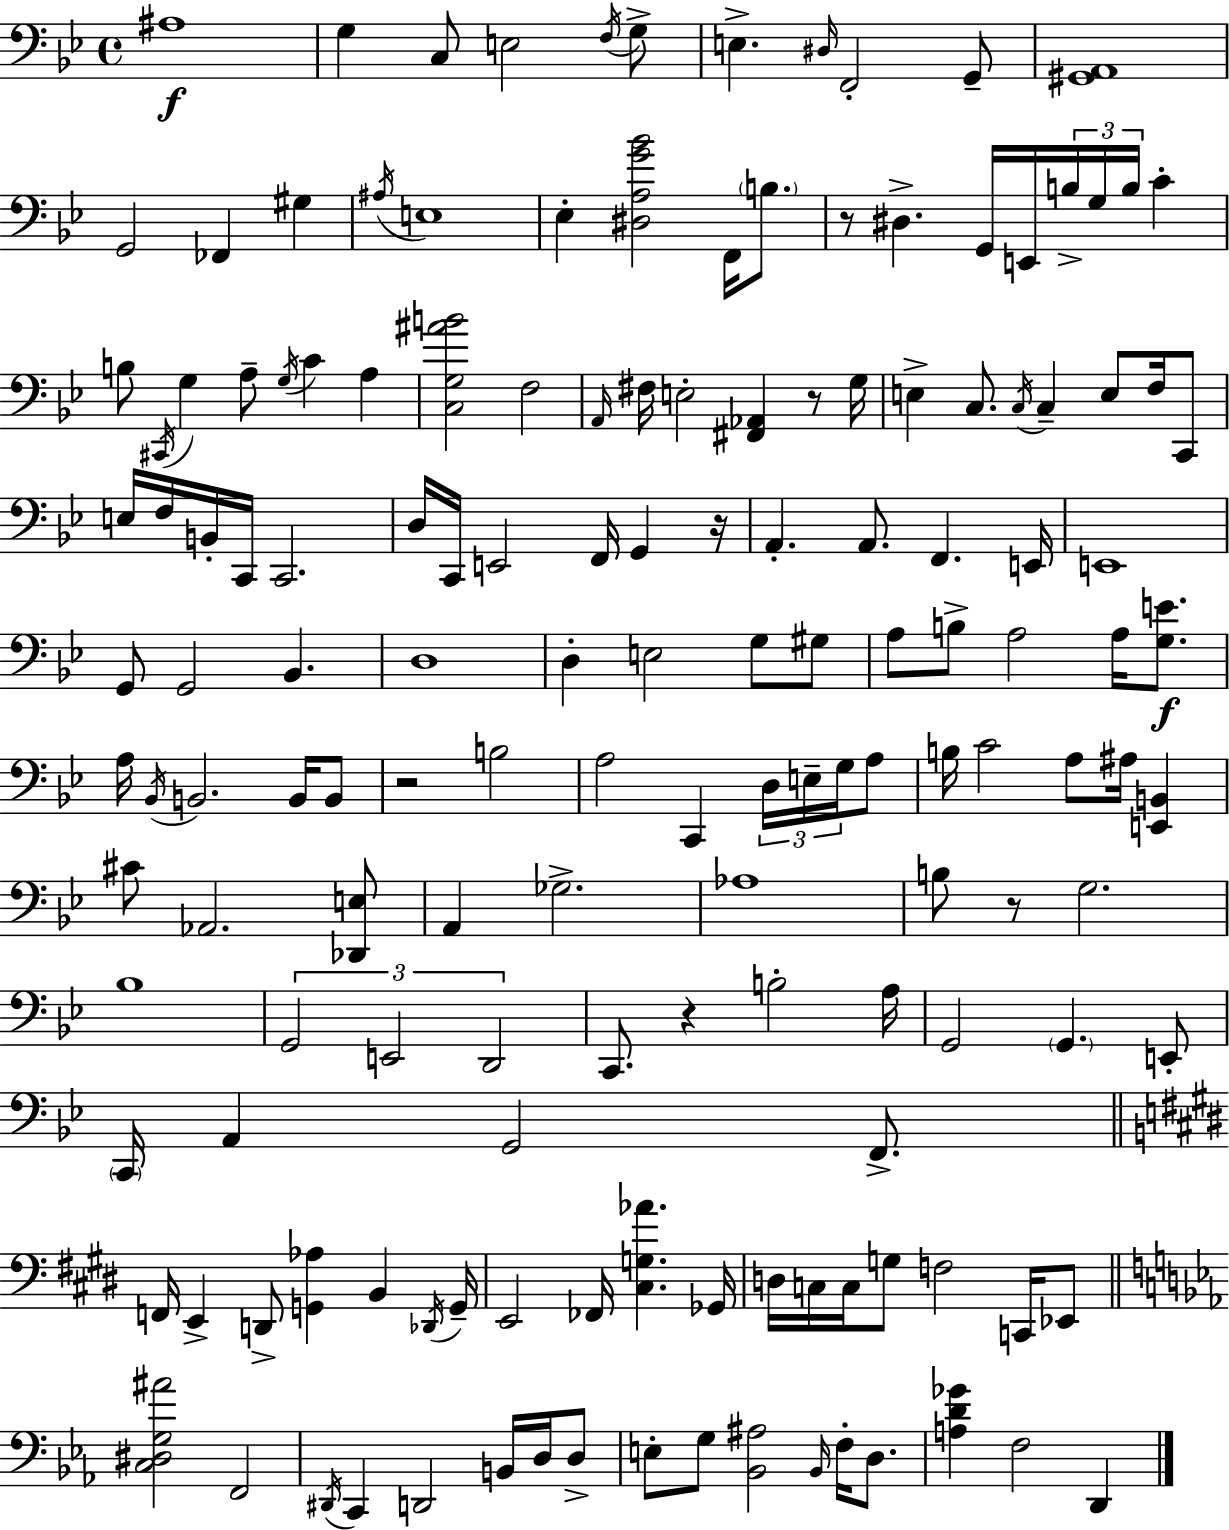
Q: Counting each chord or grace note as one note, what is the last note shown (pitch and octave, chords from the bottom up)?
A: D2